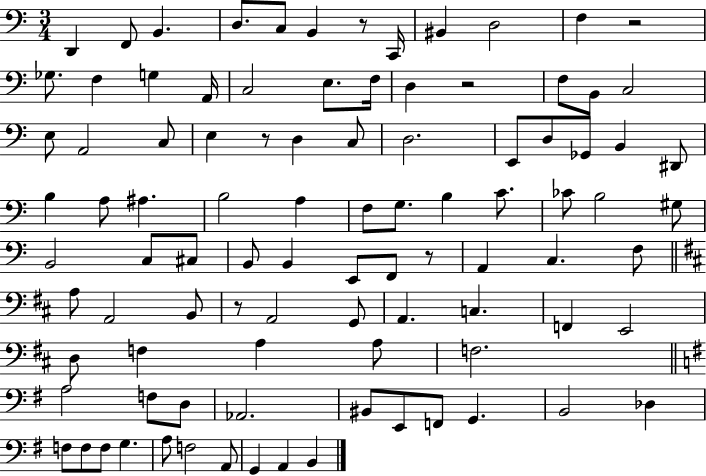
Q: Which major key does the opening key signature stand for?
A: C major